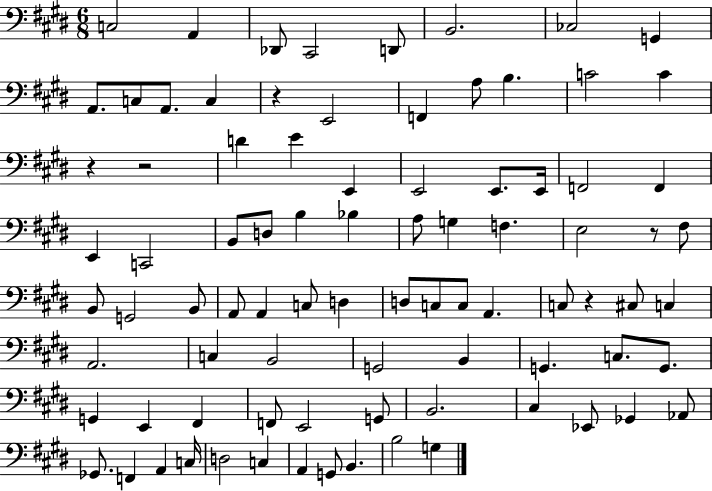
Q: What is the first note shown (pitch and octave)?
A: C3